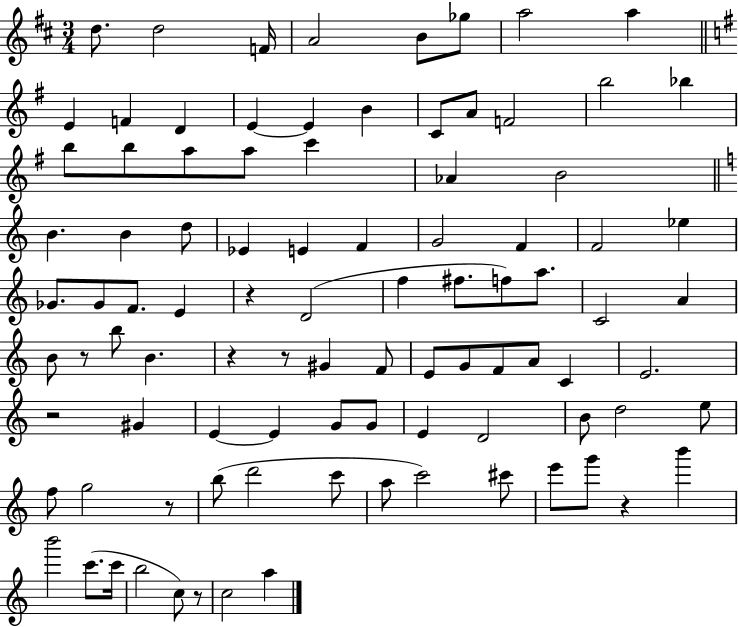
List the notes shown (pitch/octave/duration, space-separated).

D5/e. D5/h F4/s A4/h B4/e Gb5/e A5/h A5/q E4/q F4/q D4/q E4/q E4/q B4/q C4/e A4/e F4/h B5/h Bb5/q B5/e B5/e A5/e A5/e C6/q Ab4/q B4/h B4/q. B4/q D5/e Eb4/q E4/q F4/q G4/h F4/q F4/h Eb5/q Gb4/e. Gb4/e F4/e. E4/q R/q D4/h F5/q F#5/e. F5/e A5/e. C4/h A4/q B4/e R/e B5/e B4/q. R/q R/e G#4/q F4/e E4/e G4/e F4/e A4/e C4/q E4/h. R/h G#4/q E4/q E4/q G4/e G4/e E4/q D4/h B4/e D5/h E5/e F5/e G5/h R/e B5/e D6/h C6/e A5/e C6/h C#6/e E6/e G6/e R/q B6/q B6/h C6/e. C6/s B5/h C5/e R/e C5/h A5/q